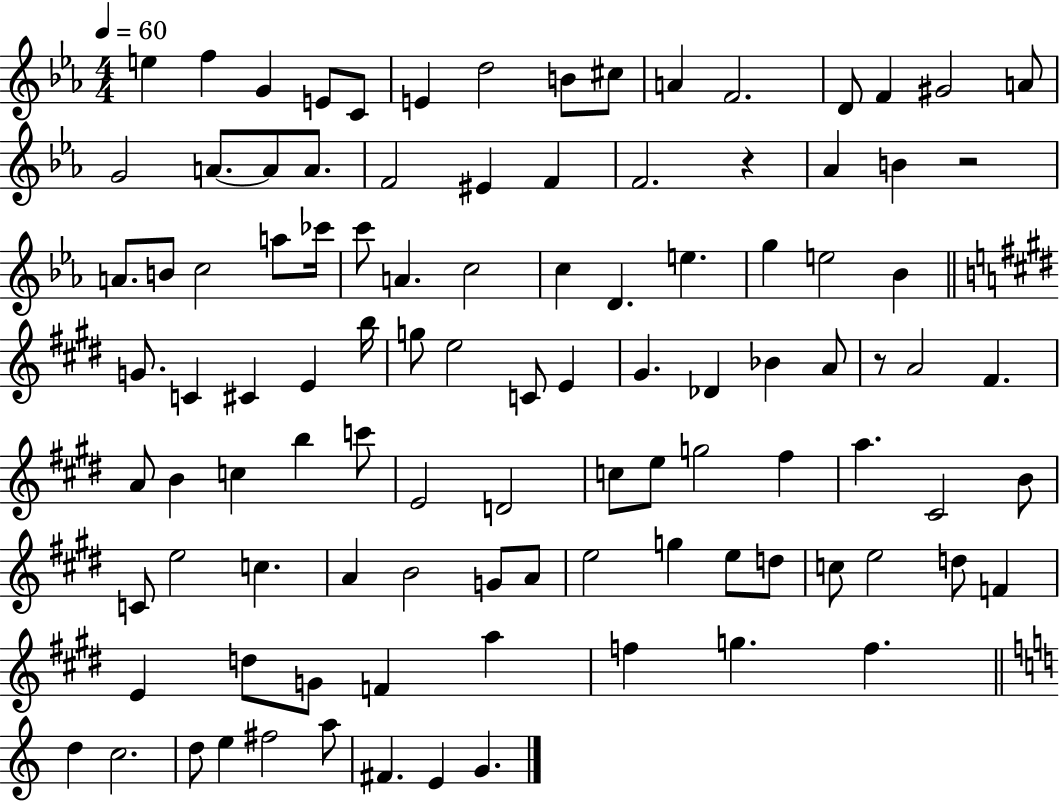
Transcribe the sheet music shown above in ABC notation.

X:1
T:
M:4/4
L:1/8
Q:1/4=60
K:Eb
=e2 f2 G2 =E C | =E2 d4 =B ^c | =A2 F6 | D F2 ^G4 =A |
G4 =A3/2- =A =A3/2 | F4 ^E2 F2 | F6 z2 | A2 =B2 z4 |
=A3/2 =B c4 =a _c'/2 | c' =A3 c4 | c2 D3 =e3 | g2 =e4 B2 ||
K:E
=G3/2 =C2 ^C2 E2 b/2 | =g e4 =C E2 | G3 _D2 _B2 A | z A4 F3 |
A B2 =c2 b2 =c' | E4 =D4 | =c e =g4 f2 | a3 C4 B |
=C e4 =c3 | A2 B4 =G A | e4 =g2 e =d | =c e4 =d =F2 |
E2 =d =G =F2 a2 | =f2 =g3 =f3 ||
K:C
d2 c6 | d e2 ^f4 a | ^F3 E2 G3 |]